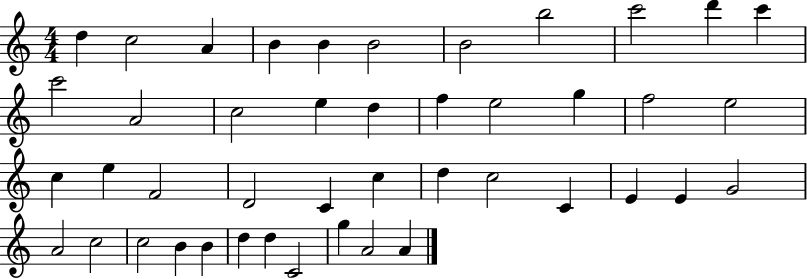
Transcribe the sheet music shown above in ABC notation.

X:1
T:
M:4/4
L:1/8
K:C
d2 c4 A2 | B2 B2 B4 | B4 b4 | c'4 d'2 c'2 |
c'4 A4 | c4 e2 d2 | f2 e4 g2 | f4 e4 |
c2 e2 F4 | D4 C2 c2 | d2 c4 C2 | E2 E2 G4 |
A4 c4 | c4 B2 B2 | d2 d2 C4 | g2 A4 A2 |]